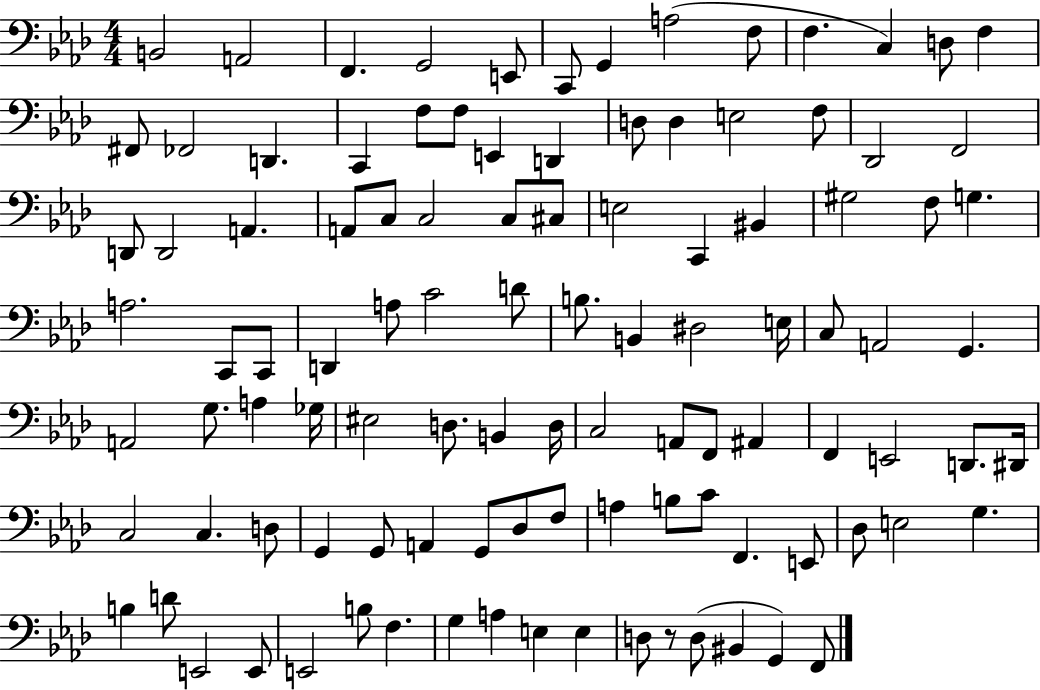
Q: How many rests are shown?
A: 1